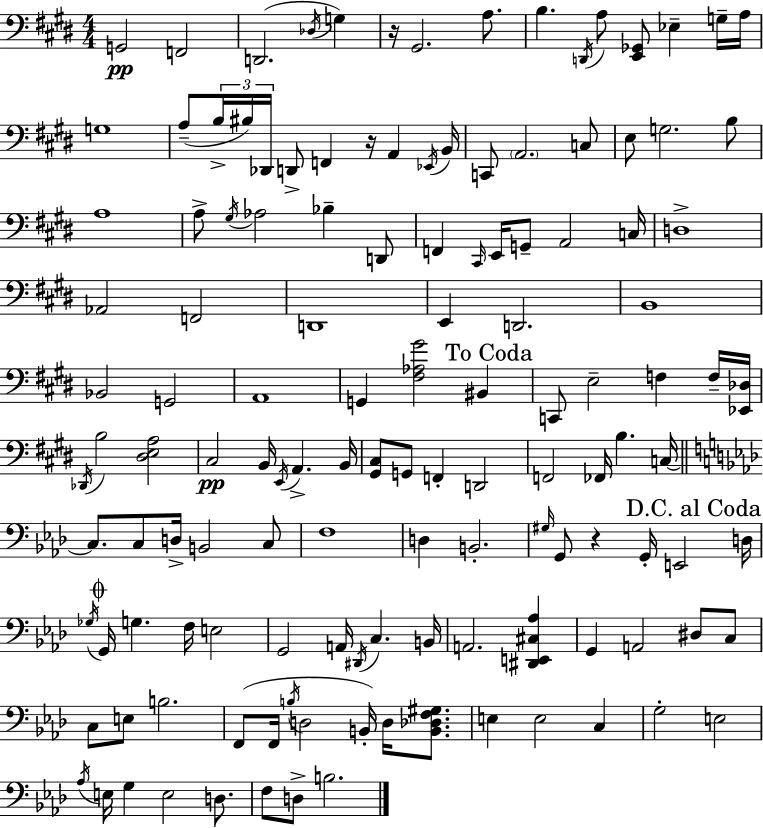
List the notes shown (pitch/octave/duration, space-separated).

G2/h F2/h D2/h. {Db3/s} G3/q R/s G#2/h. A3/e. B3/q. {D2/s} A3/e [E2,Gb2]/e Eb3/q G3/s A3/s G3/w A3/e 3(B3/s B#3/s Db2/s) D2/e F2/q R/s A2/q {Eb2/s} B2/s C2/e A2/h. C3/e E3/e G3/h. B3/e A3/w A3/e {G#3/s} Ab3/h Bb3/q D2/e F2/q {C#2/s} E2/s G2/e A2/h C3/s D3/w Ab2/h F2/h D2/w E2/q D2/h. B2/w Bb2/h G2/h A2/w G2/q [F#3,Ab3,G#4]/h B#2/q C2/e E3/h F3/q F3/s [Eb2,Db3]/s {Db2/s} B3/h [D#3,E3,A3]/h C#3/h B2/s {E2/s} A2/q. B2/s [G#2,C#3]/e G2/e F2/q D2/h F2/h Fb2/s B3/q. C3/s C3/e. C3/e D3/s B2/h C3/e F3/w D3/q B2/h. {G#3/s} G2/e R/q G2/s E2/h D3/s {Gb3/s} G2/s G3/q. F3/s E3/h G2/h A2/s {D#2/s} C3/q. B2/s A2/h. [D#2,E2,C#3,Ab3]/q G2/q A2/h D#3/e C3/e C3/e E3/e B3/h. F2/e F2/s {B3/s} D3/h B2/s D3/s [B2,Db3,F3,G#3]/e. E3/q E3/h C3/q G3/h E3/h {Ab3/s} E3/s G3/q E3/h D3/e. F3/e D3/e B3/h.